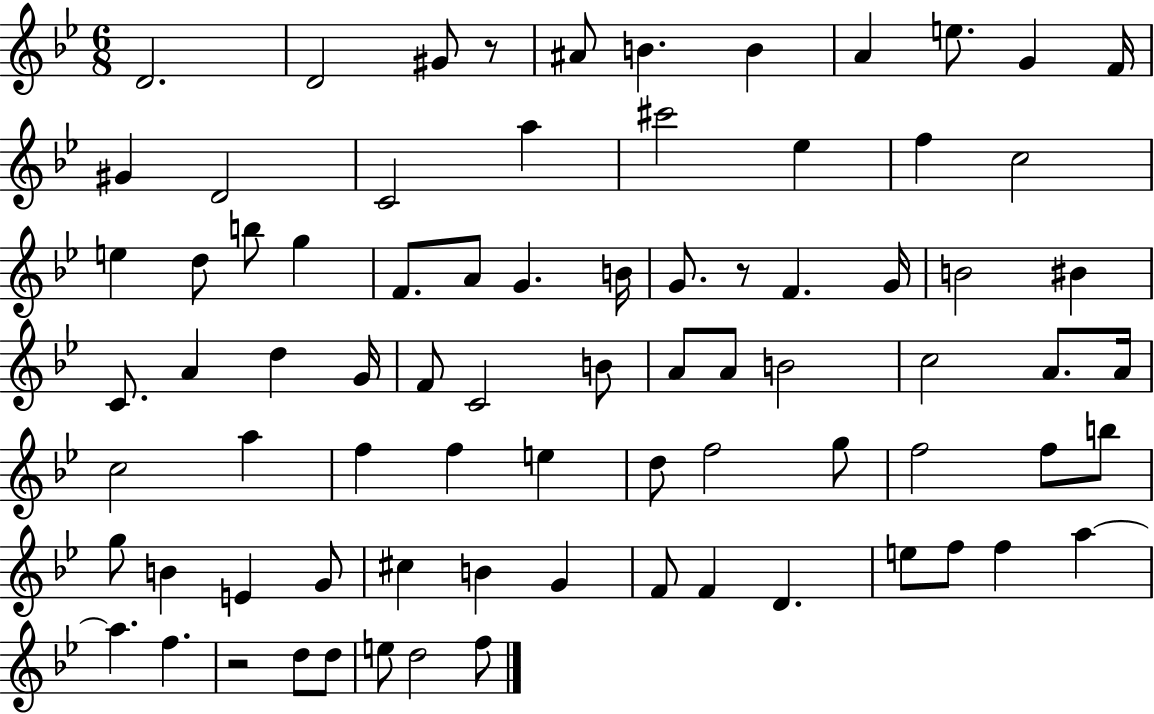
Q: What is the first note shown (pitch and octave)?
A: D4